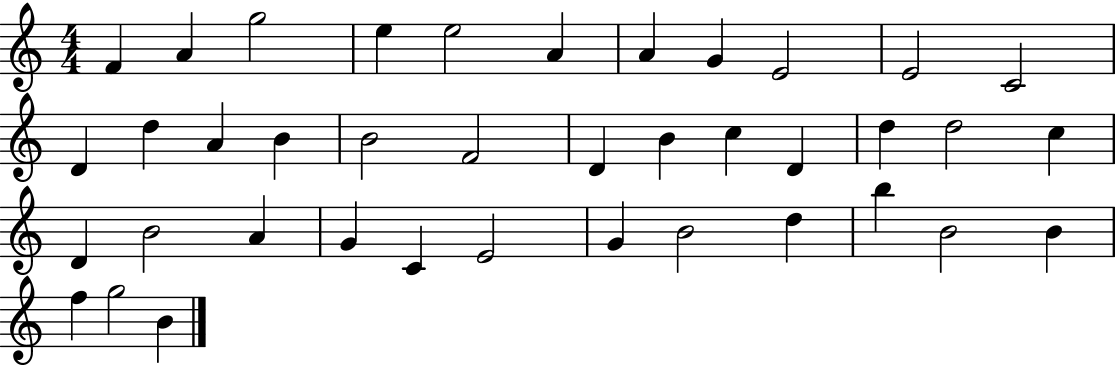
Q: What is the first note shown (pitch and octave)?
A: F4